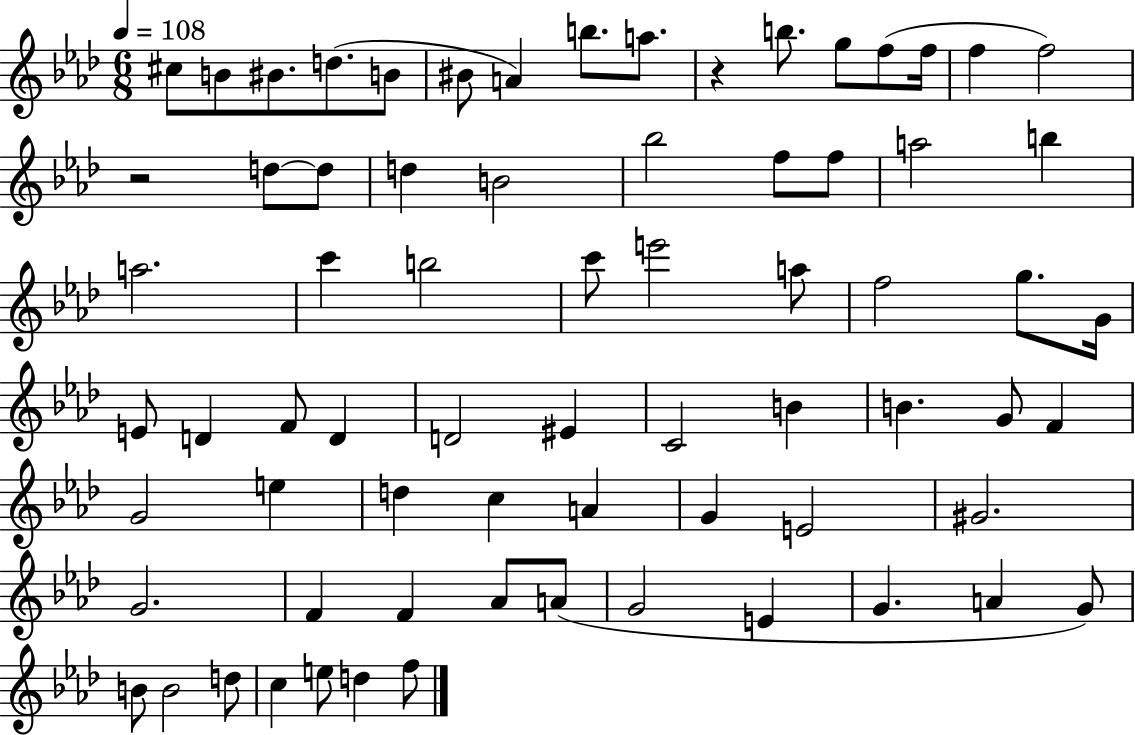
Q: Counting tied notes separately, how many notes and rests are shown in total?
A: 71